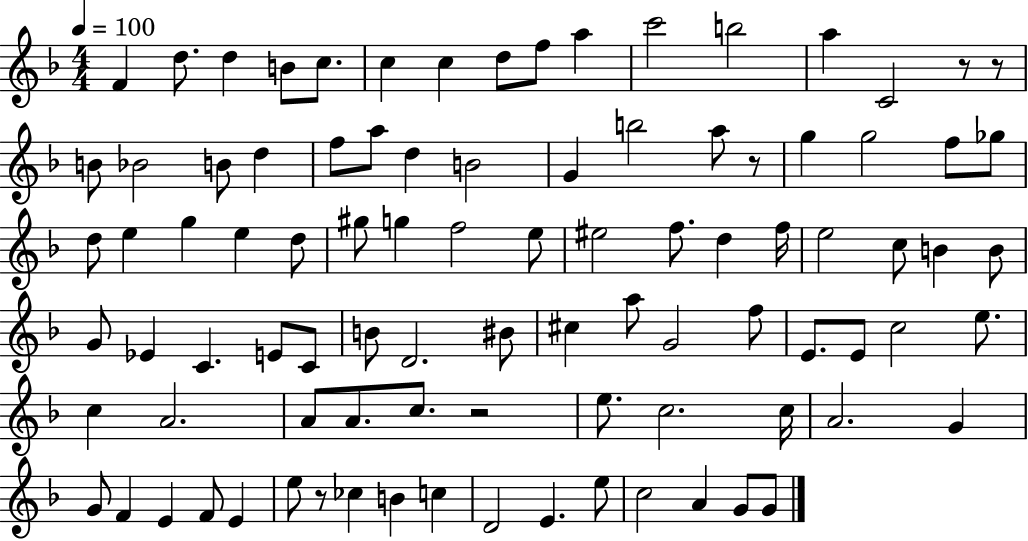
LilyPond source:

{
  \clef treble
  \numericTimeSignature
  \time 4/4
  \key f \major
  \tempo 4 = 100
  f'4 d''8. d''4 b'8 c''8. | c''4 c''4 d''8 f''8 a''4 | c'''2 b''2 | a''4 c'2 r8 r8 | \break b'8 bes'2 b'8 d''4 | f''8 a''8 d''4 b'2 | g'4 b''2 a''8 r8 | g''4 g''2 f''8 ges''8 | \break d''8 e''4 g''4 e''4 d''8 | gis''8 g''4 f''2 e''8 | eis''2 f''8. d''4 f''16 | e''2 c''8 b'4 b'8 | \break g'8 ees'4 c'4. e'8 c'8 | b'8 d'2. bis'8 | cis''4 a''8 g'2 f''8 | e'8. e'8 c''2 e''8. | \break c''4 a'2. | a'8 a'8. c''8. r2 | e''8. c''2. c''16 | a'2. g'4 | \break g'8 f'4 e'4 f'8 e'4 | e''8 r8 ces''4 b'4 c''4 | d'2 e'4. e''8 | c''2 a'4 g'8 g'8 | \break \bar "|."
}